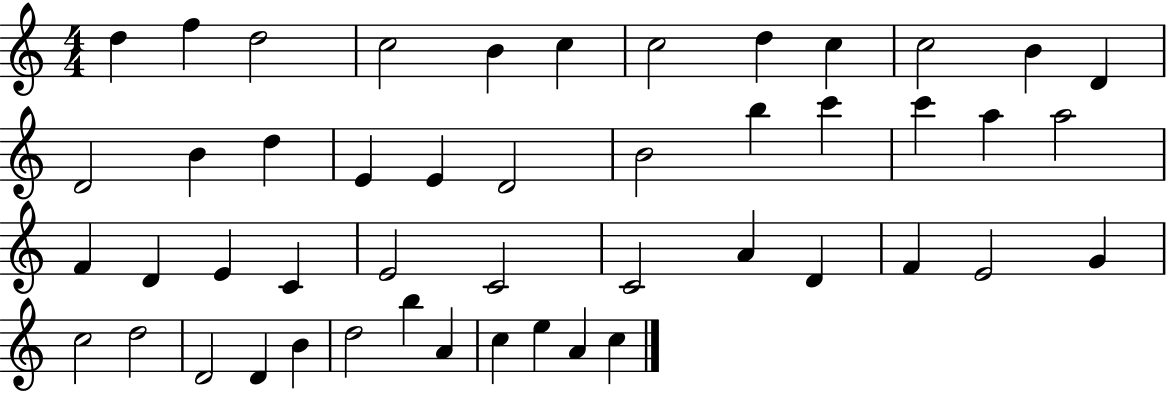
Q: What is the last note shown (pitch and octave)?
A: C5